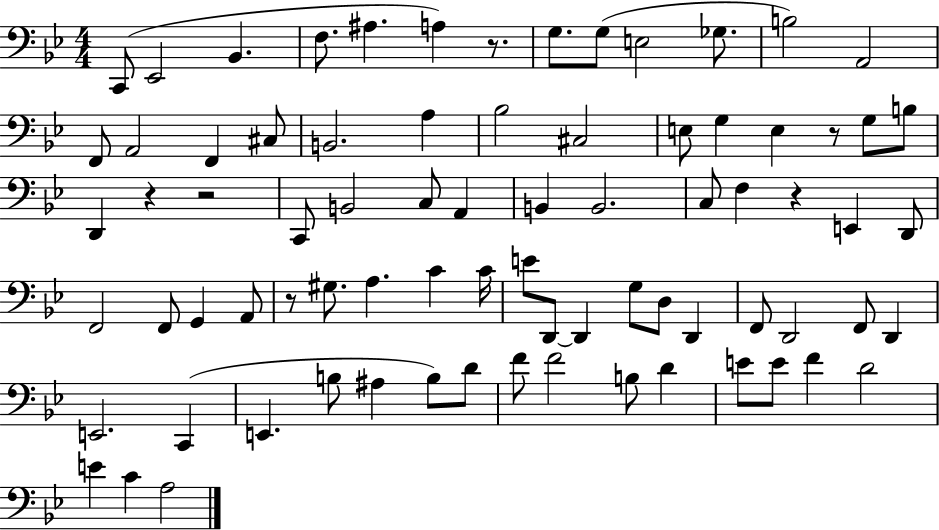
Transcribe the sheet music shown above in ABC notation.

X:1
T:
M:4/4
L:1/8
K:Bb clef=bass
(C,, E,,4 B,,3 | F,3/2 ^A,3 =A,2) z3/2 | G,3/2 (G, =E,4 _G,3/2 | =B,4) A,,4 |
F,, A,,4 F,,2 ^C, | =B,,6 A,2 | B,4 ^C,4 | =E, G,2 =E,2 z G, =B, |
D,,2 z2 z4 | C,, =B,,4 C, A,,2 | =B,,2 =B,,6 | C, F,2 z2 =E,,2 D,, |
F,,4 F,, G,,2 A,, | z ^G,3/2 A,3 C2 C/2 | =E D,,- D,,2 G, D, D,,2 | F,, D,,4 F,, D,,2 |
=E,,6 (C,,2 | =E,,3 =B, ^A,2 =B,) D | F F4 =B, D2 | =E =E F2 D4 |
=E2 C2 A,4 |]